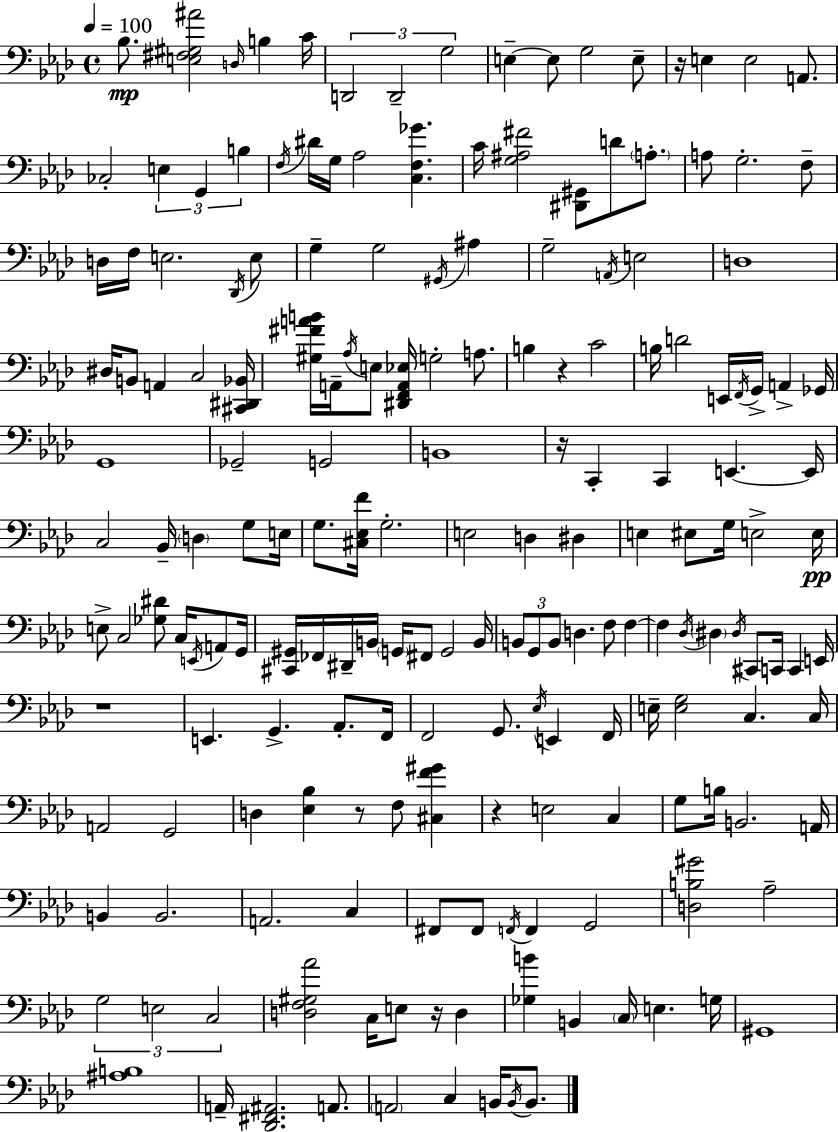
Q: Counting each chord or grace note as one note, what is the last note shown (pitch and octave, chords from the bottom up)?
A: B2